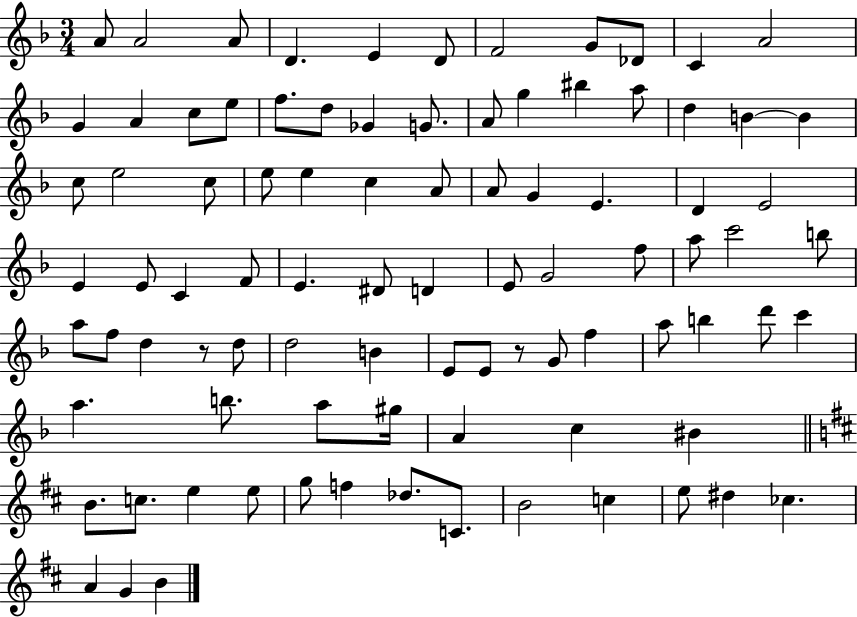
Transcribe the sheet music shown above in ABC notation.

X:1
T:
M:3/4
L:1/8
K:F
A A4 A | D3 E2 D | F4 G _D | C2 A4 |
G2 A2 c e | f3/2 d _G2 =G3/2 | A g2 ^b2 a | d2 =B2- =B2 |
c e4 c | e e2 c2 A | A G2 E3 | D2 E4 |
E2 E C2 F | E3 ^D =D2 | E G4 f | a c'4 =b |
a f d2 z d | d4 =B2 | E E z G f2 | a =b2 d' c'2 |
a3 =b3/2 a ^g/2 | A2 c2 ^B2 ||
K:Bm
B3/2 =c3/2 e2 e | g =f2 _d3/2 =C3/2 | B4 =c2 | e ^d2 _c3 |
A2 G2 B2 |]